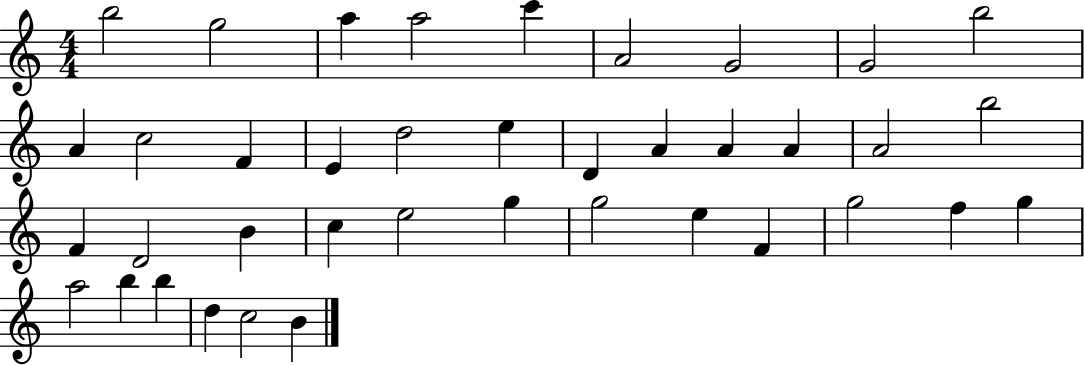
X:1
T:
M:4/4
L:1/8
K:C
b4 g4 | a2 a4 c'2 | A4 G4 | G4 b4 |
A2 c4 F2 | E2 d4 e2 | D2 A2 A2 A2 | A4 b4 |
F2 D4 B2 | c2 e4 g2 | g4 e2 F2 | g4 f2 g2 |
a4 b2 b2 | d2 c4 B2 |]